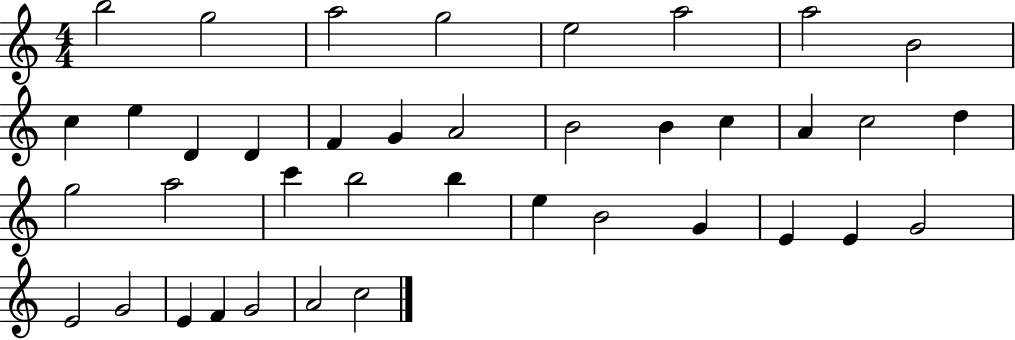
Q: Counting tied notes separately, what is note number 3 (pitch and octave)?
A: A5